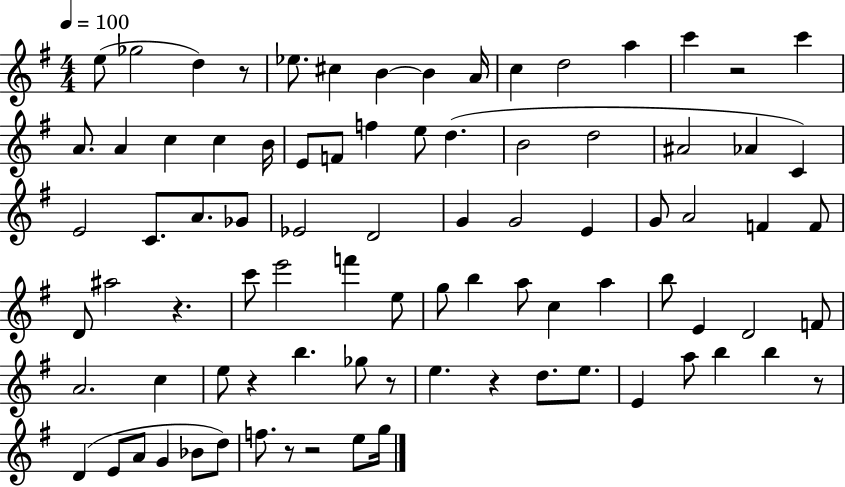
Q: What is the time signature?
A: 4/4